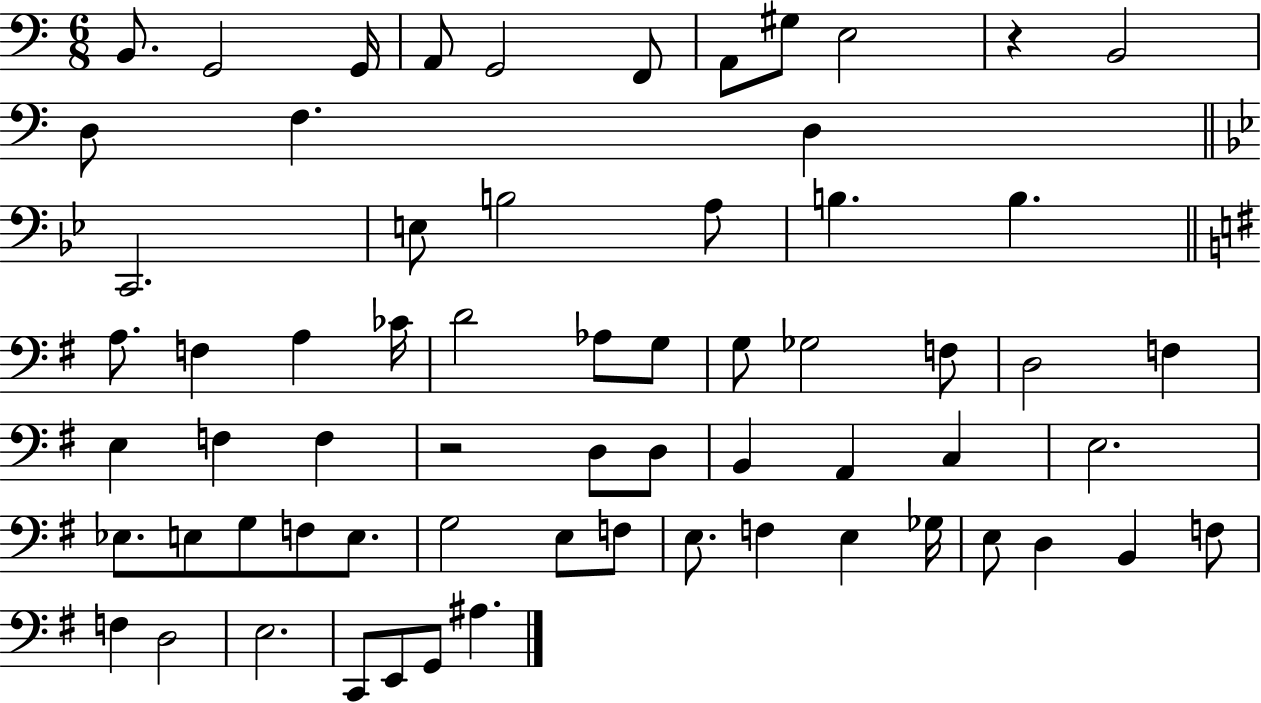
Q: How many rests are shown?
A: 2